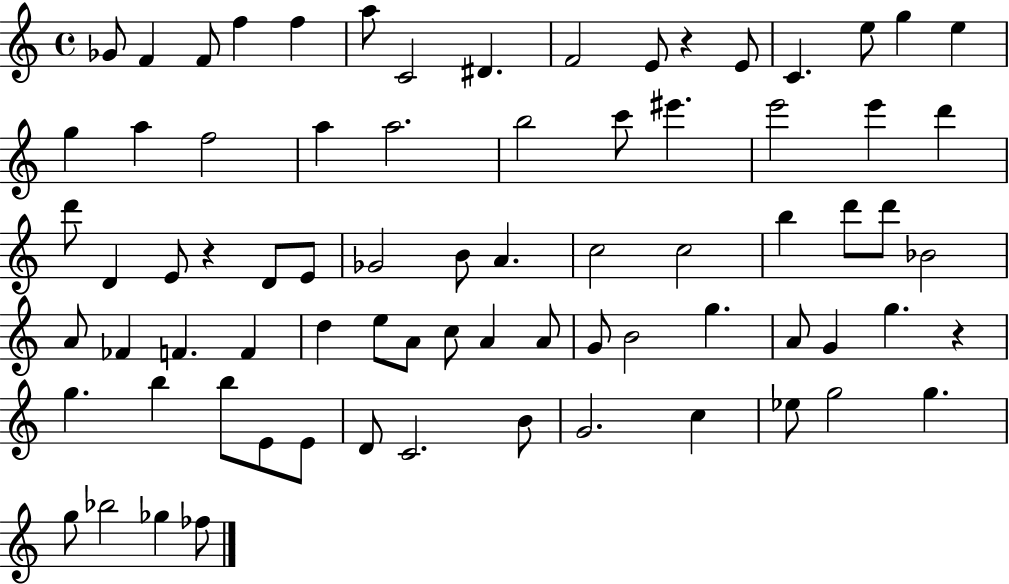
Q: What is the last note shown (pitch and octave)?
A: Fb5